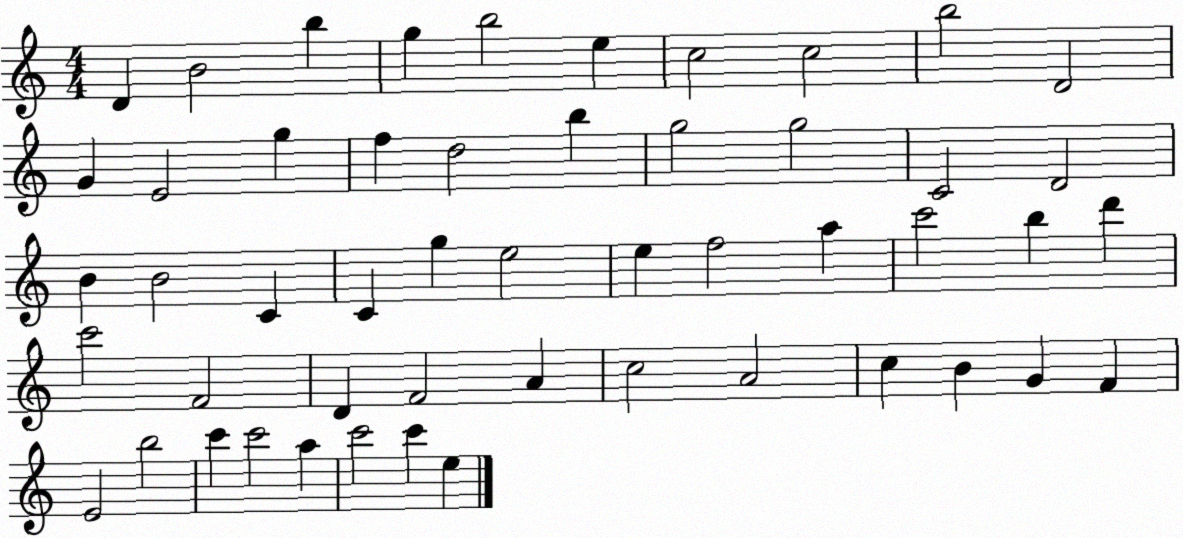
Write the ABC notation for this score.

X:1
T:
M:4/4
L:1/8
K:C
D2 B4 b2 | g2 b4 e2 | c4 c4 | b4 D4 |
G2 E4 g2 | f2 d4 b2 | g4 g4 | C4 D4 |
B2 B4 C2 | C2 g2 e4 | e2 f4 a2 | c'4 b2 d'2 |
c'4 F4 | D2 F4 A2 | c4 A4 | c2 B2 G2 F2 |
E4 b4 | c'2 c'4 a2 | c'4 c'2 e2 |]